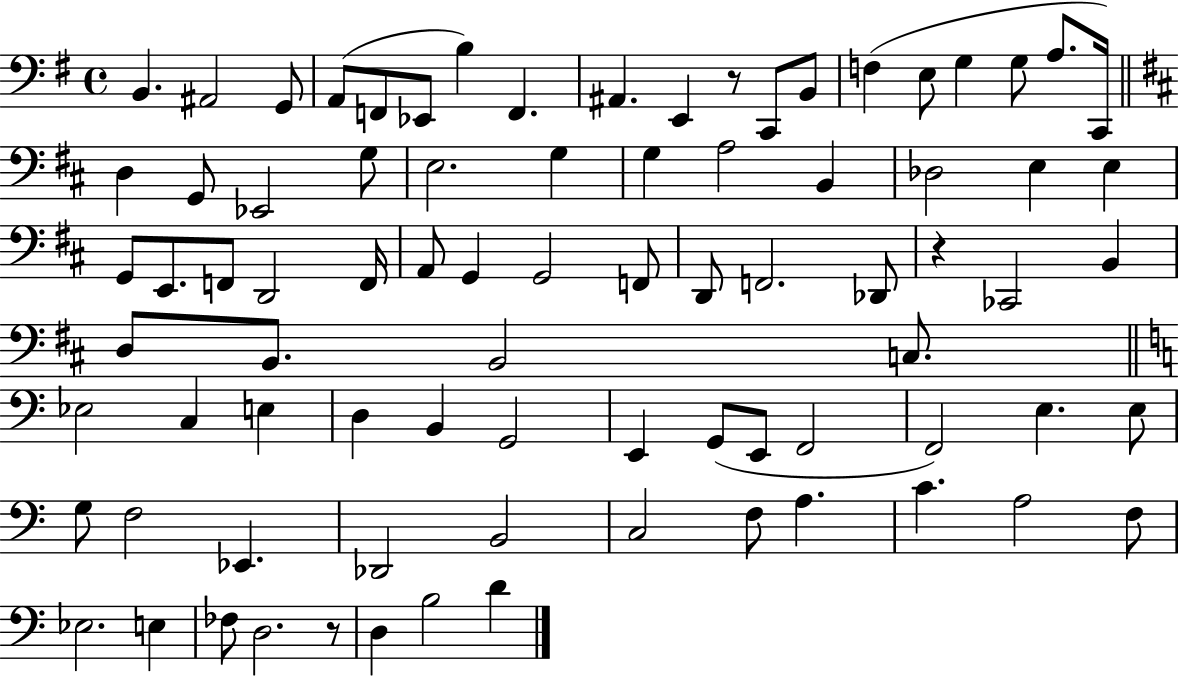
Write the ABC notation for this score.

X:1
T:
M:C
L:1/8
K:G clef=bass
B,,3 ^A,,4 G,, | (A,, =F,, _E,, B,2) =F,,3 | ^A,,3 E,,2 z C,, B,, | (=F,2 E, G,2 G, A,3/2 C,,/2) ||
K:D clef=bass
D,2 G,, _E,,4 G, | E,6 G,2 | G,2 A,4 B,,2 | _D,4 E,2 E,2 |
G,, E,,3/2 =F,, D,,4 =F,,/2 | A,, G,,2 G,,4 =F,, | D,, =F,,6 _D,, | z2 _C,,4 B,,2 |
D, B,,3/2 B,,4 =C,3/2 ||
K:C clef=bass
_E,4 C,2 =E,2 | D,2 B,,2 G,,4 | E,,2 (G,, E,, F,,4 | F,,4) E,3 E, |
G, F,4 _E,,3 | _D,,4 B,,4 | C,4 F, A,3 | C3 A,4 F, |
_E,6 =E,2 | _F, D,6 z | D,2 B,4 D2 |]